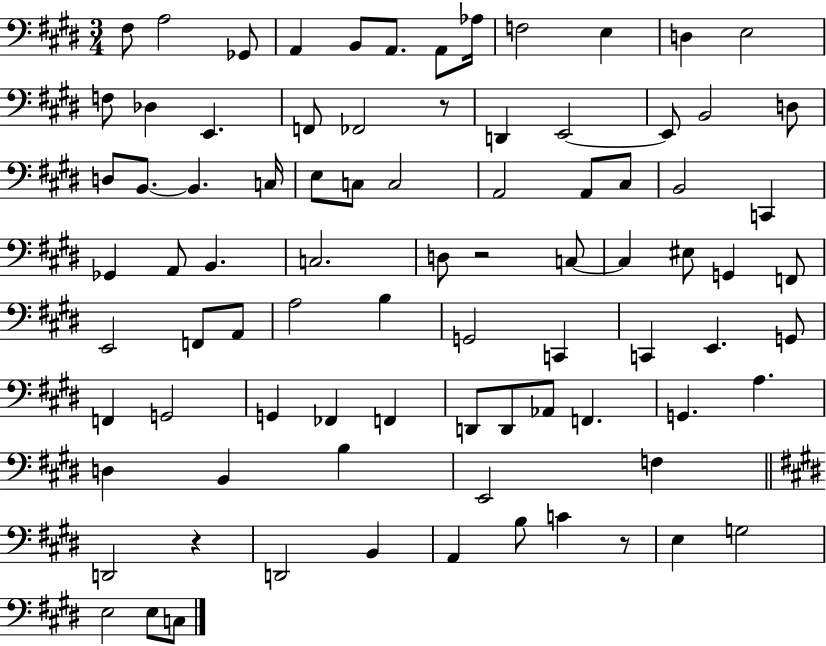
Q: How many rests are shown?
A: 4